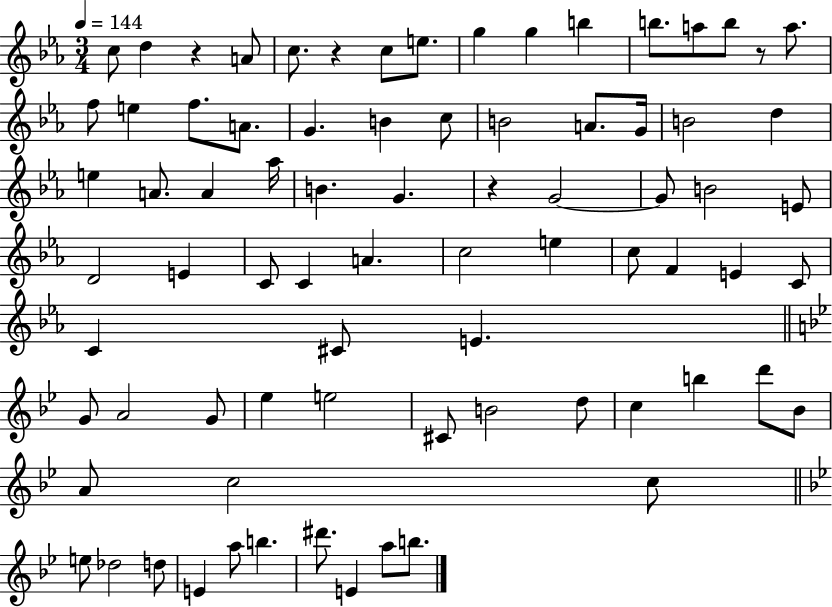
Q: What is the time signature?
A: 3/4